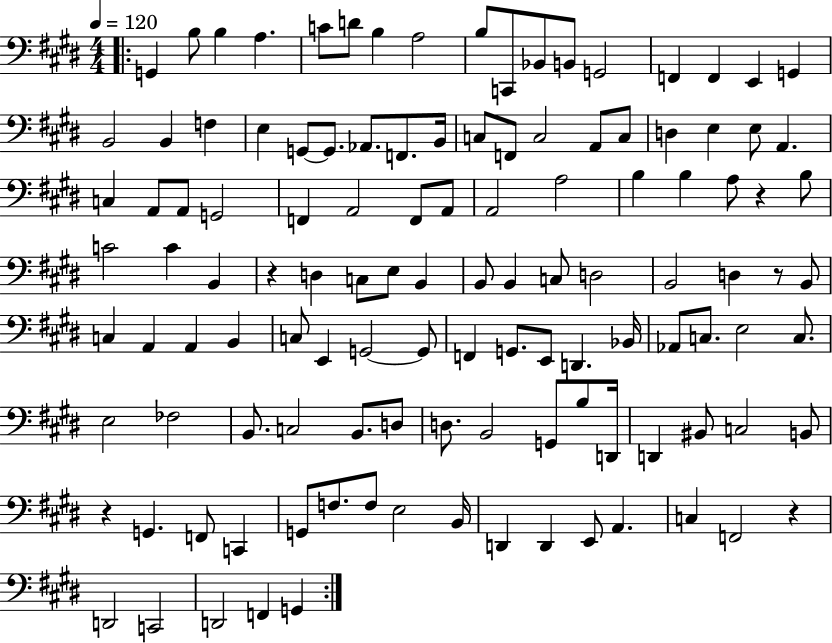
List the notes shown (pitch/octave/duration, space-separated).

G2/q B3/e B3/q A3/q. C4/e D4/e B3/q A3/h B3/e C2/e Bb2/e B2/e G2/h F2/q F2/q E2/q G2/q B2/h B2/q F3/q E3/q G2/e G2/e. Ab2/e. F2/e. B2/s C3/e F2/e C3/h A2/e C3/e D3/q E3/q E3/e A2/q. C3/q A2/e A2/e G2/h F2/q A2/h F2/e A2/e A2/h A3/h B3/q B3/q A3/e R/q B3/e C4/h C4/q B2/q R/q D3/q C3/e E3/e B2/q B2/e B2/q C3/e D3/h B2/h D3/q R/e B2/e C3/q A2/q A2/q B2/q C3/e E2/q G2/h G2/e F2/q G2/e. E2/e D2/q. Bb2/s Ab2/e C3/e. E3/h C3/e. E3/h Fb3/h B2/e. C3/h B2/e. D3/e D3/e. B2/h G2/e B3/e D2/s D2/q B#2/e C3/h B2/e R/q G2/q. F2/e C2/q G2/e F3/e. F3/e E3/h B2/s D2/q D2/q E2/e A2/q. C3/q F2/h R/q D2/h C2/h D2/h F2/q G2/q